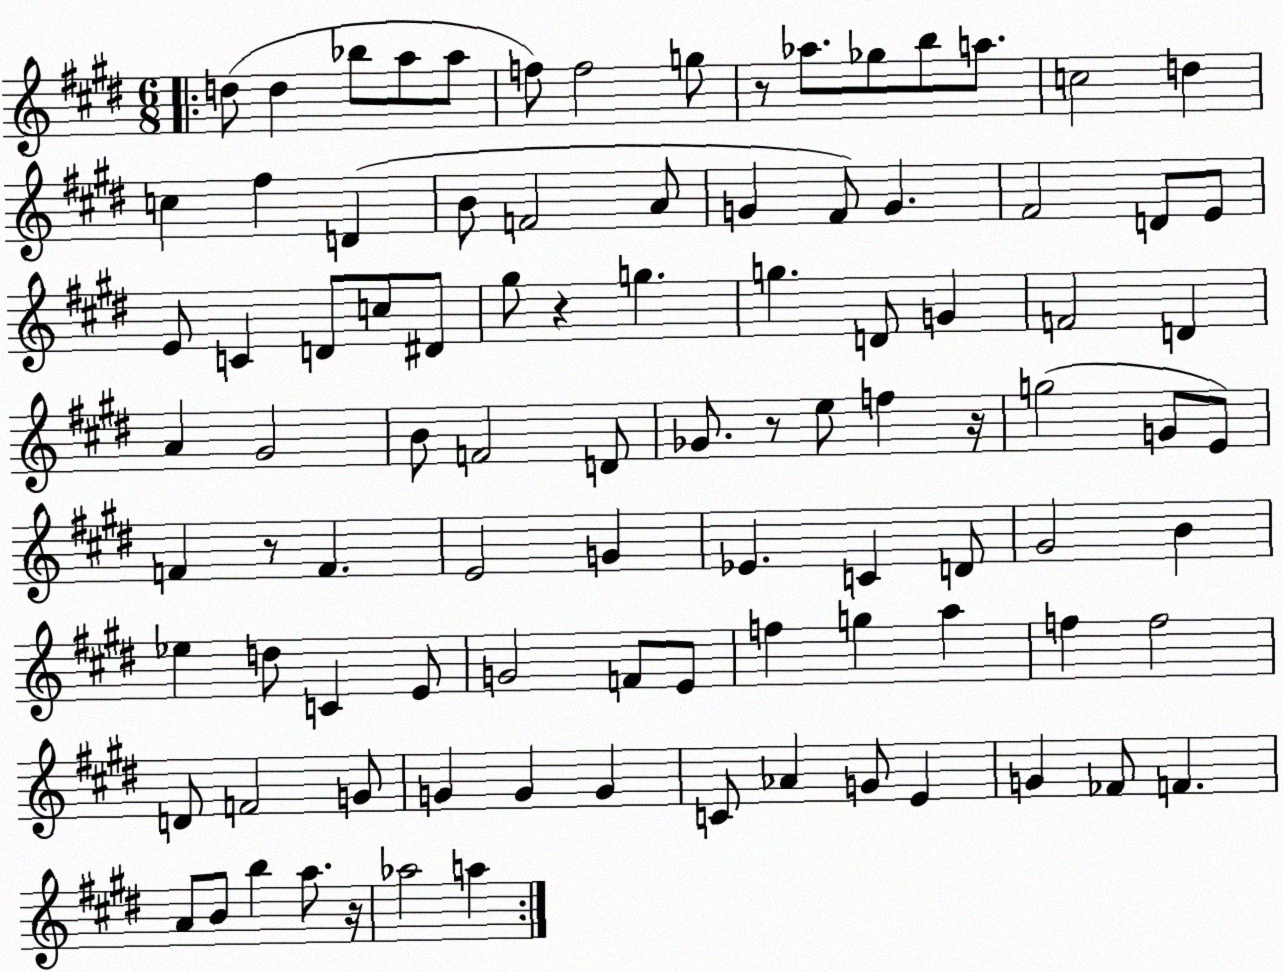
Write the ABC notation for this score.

X:1
T:
M:6/8
L:1/8
K:E
|: (=d =d2 _b a a | =f) =f4 =g | z _a3/2 _g b =a3/2 | =c4 =d2 |
=c2 f2 (=D2 | B =F4 A | =G2 F) =G3 | F4 =D E |
E =C2 =D =c ^D | g z2 =g3 | =g3 =D =G2 | =F4 =D2 |
A2 G4 | B =F4 =D | _G3/2 z e =f2 z/2 | (=g4 =G E) |
=F2 z =F3 | E4 =G2 | _E3 =C2 =D | G4 B2 |
_e2 =d =C2 =E | =G4 =F E | =f2 =g2 a2 | =f2 =f4 |
=D =F4 =G | =G2 =G2 =G2 | =C _A2 =G E2 | =G2 _F =F3 |
A B b2 a3/2 z/2 | _a4 =a2 :|